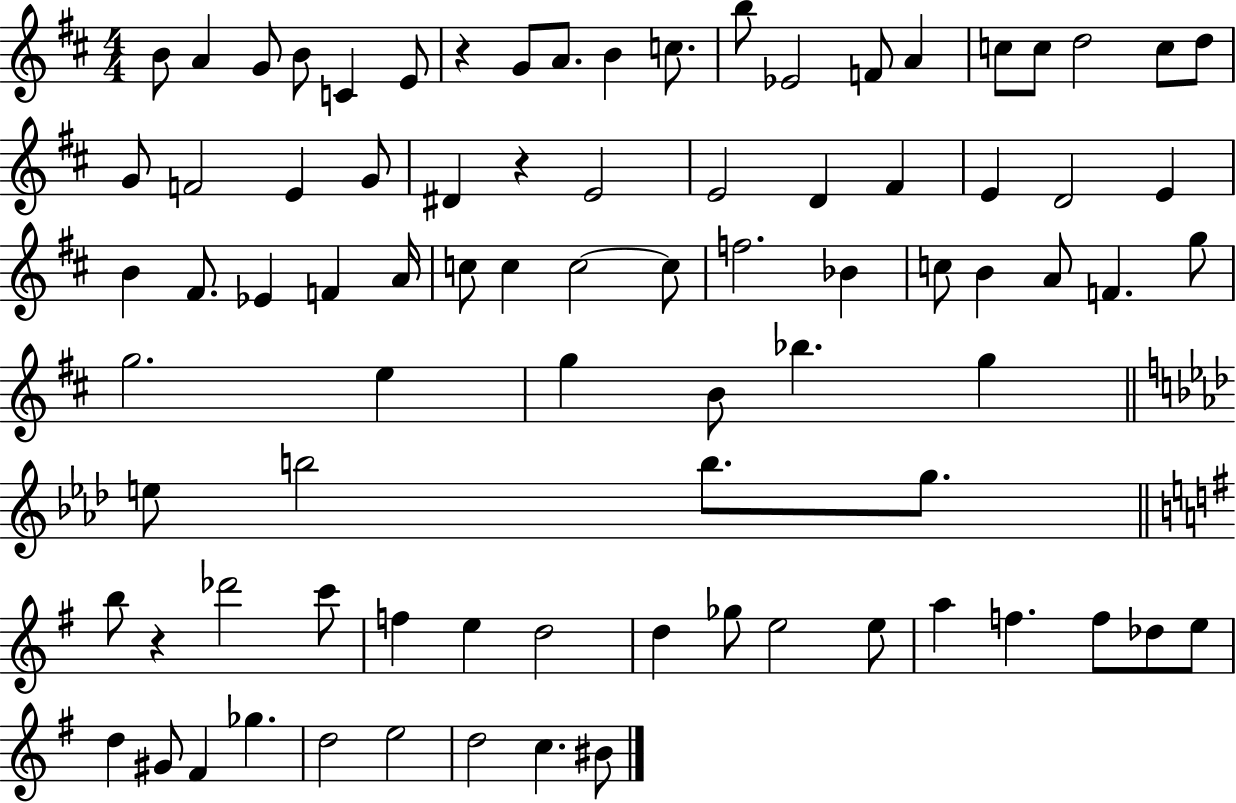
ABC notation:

X:1
T:
M:4/4
L:1/8
K:D
B A2 G B =C2 E | z2 G A3/2 B2 =c3/2 | b _E4 =F A2 | =c =c d4 =c d |
G =F4 E2 G | ^D2 z2 E4 | E4 D2 F2 | E2 D4 E2 |
B2 F3/2 _E2 =F2 A/2 | =c =c2 =c4- =c | =f6 _B2 | =c B2 A =F3 g |
g6 e2 | g2 B _b3 g2 ||
K:Ab
=e =b4 =b3/2 g3/2 ||
K:G
b z2 _d'4 c' | =f2 e2 d4 | d2 _g e4 e | a2 =f3 =f _d e |
d2 ^G F2 _g3 | d4 e4 | d4 c3 ^B |]